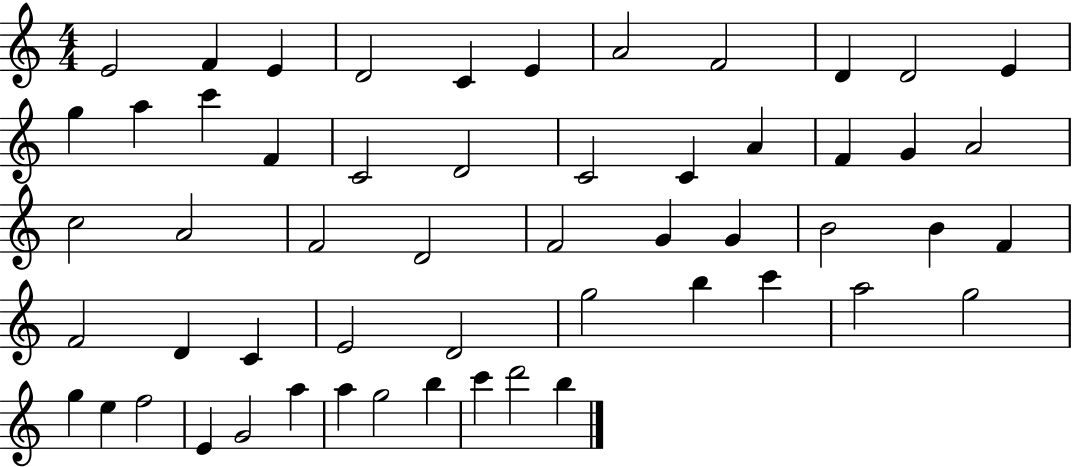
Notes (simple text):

E4/h F4/q E4/q D4/h C4/q E4/q A4/h F4/h D4/q D4/h E4/q G5/q A5/q C6/q F4/q C4/h D4/h C4/h C4/q A4/q F4/q G4/q A4/h C5/h A4/h F4/h D4/h F4/h G4/q G4/q B4/h B4/q F4/q F4/h D4/q C4/q E4/h D4/h G5/h B5/q C6/q A5/h G5/h G5/q E5/q F5/h E4/q G4/h A5/q A5/q G5/h B5/q C6/q D6/h B5/q